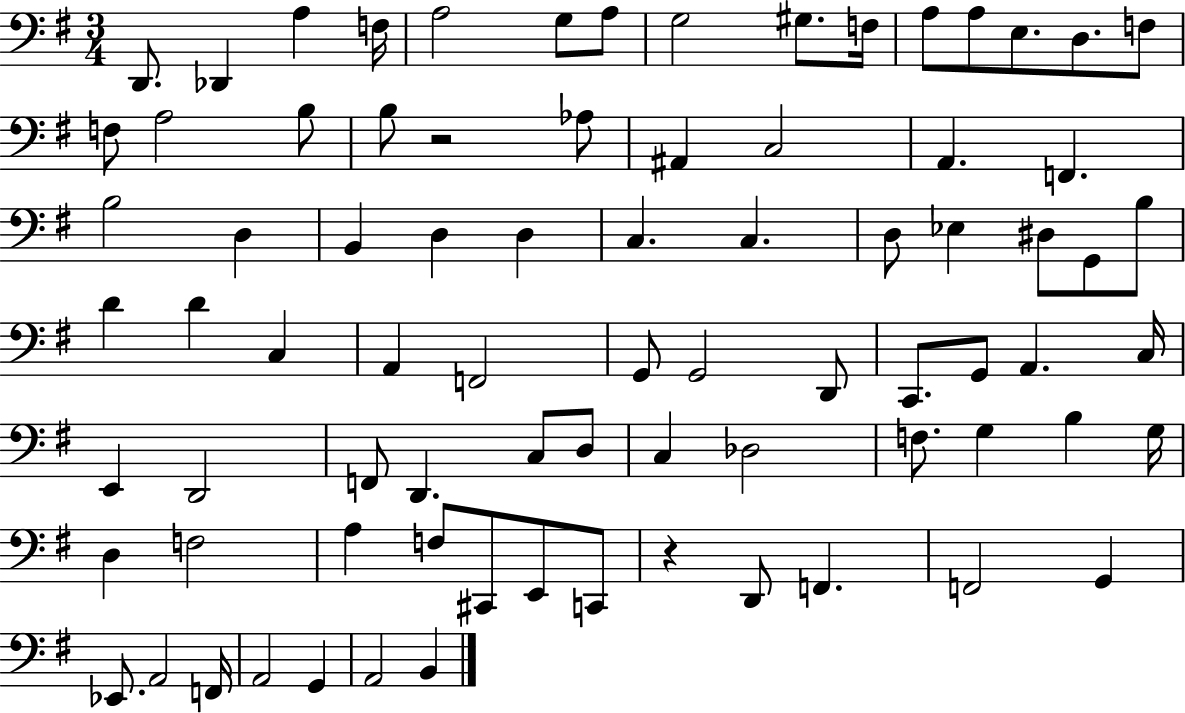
X:1
T:
M:3/4
L:1/8
K:G clef=bass
D,,3/2 _D,,2 A,2 =F,/2 | A,4 G, A, | G,4 ^G,3/2 =F,/2 | A, A, E,3/2 D,3/2 =F, |
=F, A,4 B, | B, z4 _A, | ^A,,2 C,4 | A,,3 =F,,3 |
B,4 D,2 | B,,2 D,2 D,2 | C,3 C,3 | D, _E,2 ^D, G,, B, |
D2 D2 C,2 | A,,2 =F,,4 | G,, G,,4 D,, | C,,3/2 G,, A,,3 C,/2 |
E,,2 D,,4 | =F,, D,,3 C, D, | C,2 _D,4 | =F,3/2 G,2 B,2 G,/2 |
D,2 =F,4 | A,2 =F, ^C,, E,, =C,, | z2 D,, =F,,3 | =F,,4 G,,2 |
_E,,3/2 A,,4 =F,,/2 | A,,4 G,,2 | A,,4 B,,2 |]